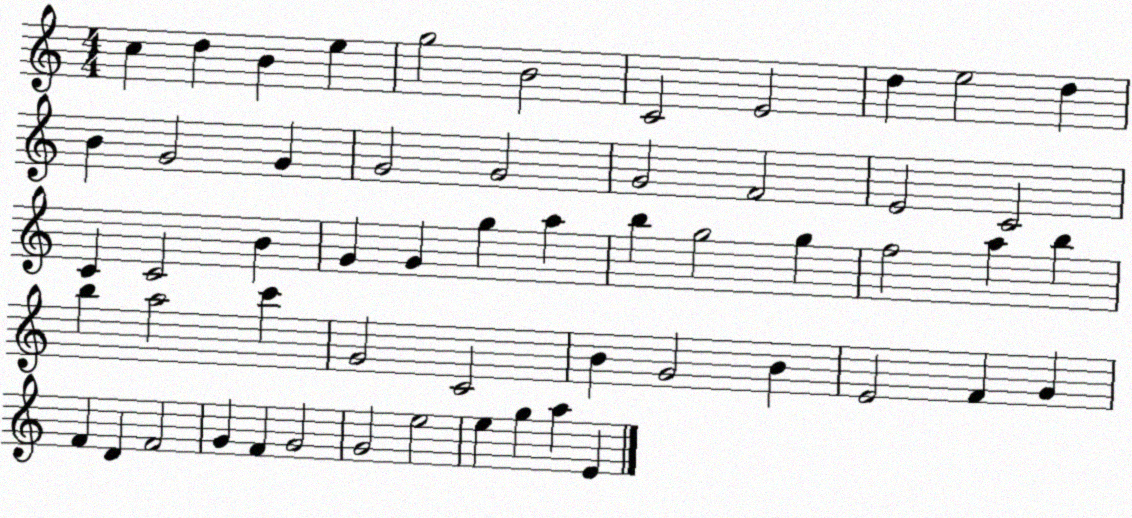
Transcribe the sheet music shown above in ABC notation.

X:1
T:
M:4/4
L:1/8
K:C
c2 d2 B2 e2 | g4 B4 | C4 E4 | d2 e4 d2 |
B2 G4 G2 | G4 G4 | G4 F4 | E4 C4 |
C2 C4 B2 | G2 G2 g2 a2 | b2 g4 g2 | f4 a2 b2 |
b2 a4 c'2 | G4 C4 | B2 G4 B2 | E4 F2 G2 |
F2 D2 F4 | G2 F2 G4 | G4 e4 | e2 g2 a2 E2 |]